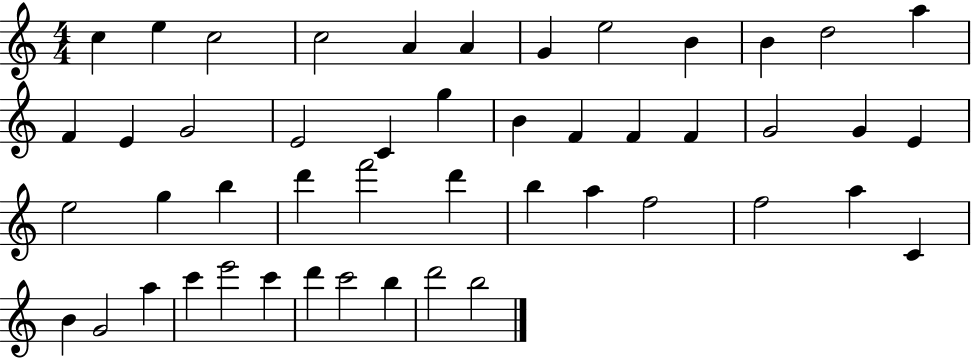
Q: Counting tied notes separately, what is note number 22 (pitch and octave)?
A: F4